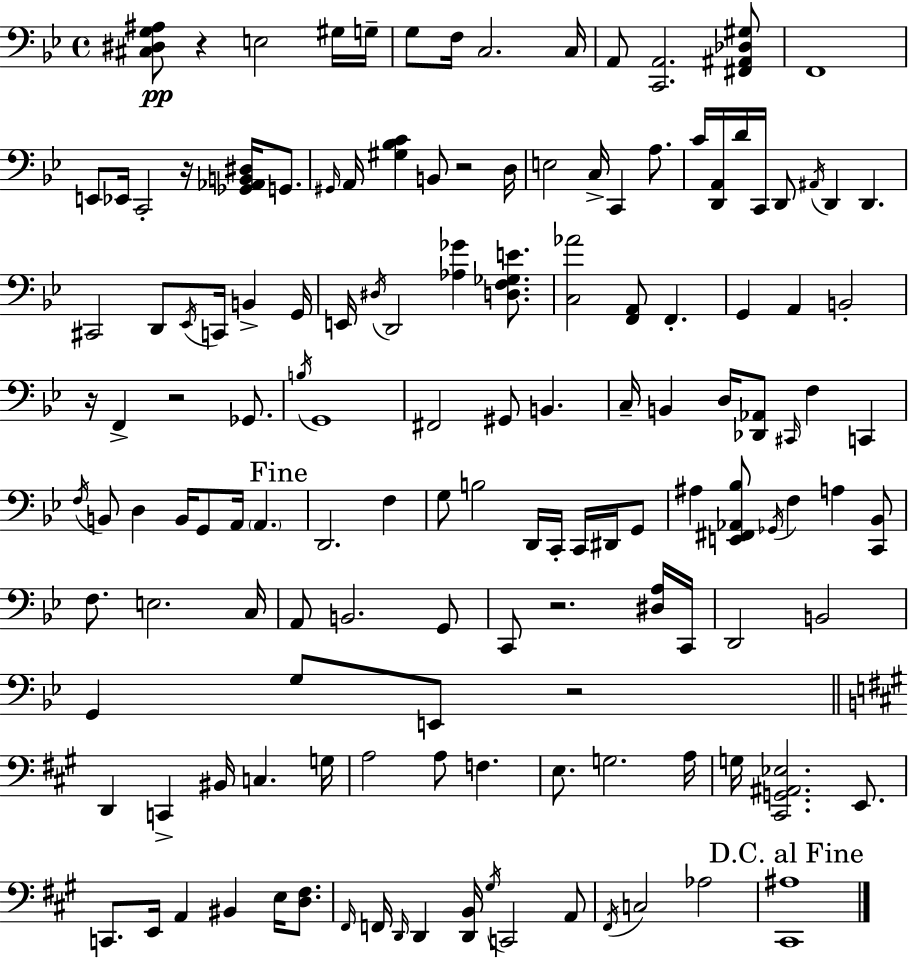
{
  \clef bass
  \time 4/4
  \defaultTimeSignature
  \key g \minor
  <cis dis g ais>8\pp r4 e2 gis16 g16-- | g8 f16 c2. c16 | a,8 <c, a,>2. <fis, ais, des gis>8 | f,1 | \break e,8 ees,16 c,2-. r16 <ges, aes, b, dis>16 g,8. | \grace { gis,16 } a,16 <gis bes c'>4 b,8 r2 d16 | e2 c16-> c,4 a8. | c'16 <d, a,>16 d'16 c,16 d,8 \acciaccatura { ais,16 } d,4 d,4. | \break cis,2 d,8 \acciaccatura { ees,16 } c,16 b,4-> g,16 | e,16 \acciaccatura { dis16 } d,2 <aes ges'>4 <d f ges e'>8. | <c aes'>2 <f, a,>8 f,4.-. | g,4 a,4 b,2-. | \break r16 f,4-> r2 ges,8. | \acciaccatura { b16 } g,1 | fis,2 gis,8 b,4. | c16-- b,4 d16 <des, aes,>8 \grace { cis,16 } f4 c,4 | \break \acciaccatura { f16 } b,8 d4 b,16 g,8 a,16 \parenthesize a,4. | \once \override Score.RehearsalMark.break-visibility = #begin-of-line-invisible \once \override Score.RehearsalMark.self-alignment-X = #RIGHT \mark "Fine" d,2. f4 | g8 b2 d,16 c,16-. c,16 dis,16 g,8 | ais4 <e, fis, aes, bes>8 \acciaccatura { ges,16 } f4 a4 <c, bes,>8 | \break f8. e2. c16 | a,8 b,2. g,8 | c,8 r2. <dis a>16 c,16 | d,2 b,2 | \break g,4 g8 e,8 r2 | \bar "||" \break \key a \major d,4 c,4-> bis,16 c4. g16 | a2 a8 f4. | e8. g2. a16 | g16 <cis, g, ais, ees>2. e,8. | \break c,8. e,16 a,4 bis,4 e16 <d fis>8. | \grace { fis,16 } f,16 \grace { d,16 } d,4 <d, b,>16 \acciaccatura { gis16 } c,2 a,8 | \acciaccatura { fis,16 } c2 aes2 | <cis, ais>1 | \break \once \override Score.RehearsalMark.break-visibility = #begin-of-line-invisible \once \override Score.RehearsalMark.self-alignment-X = #RIGHT \mark "D.C. al Fine" \bar "|."
}